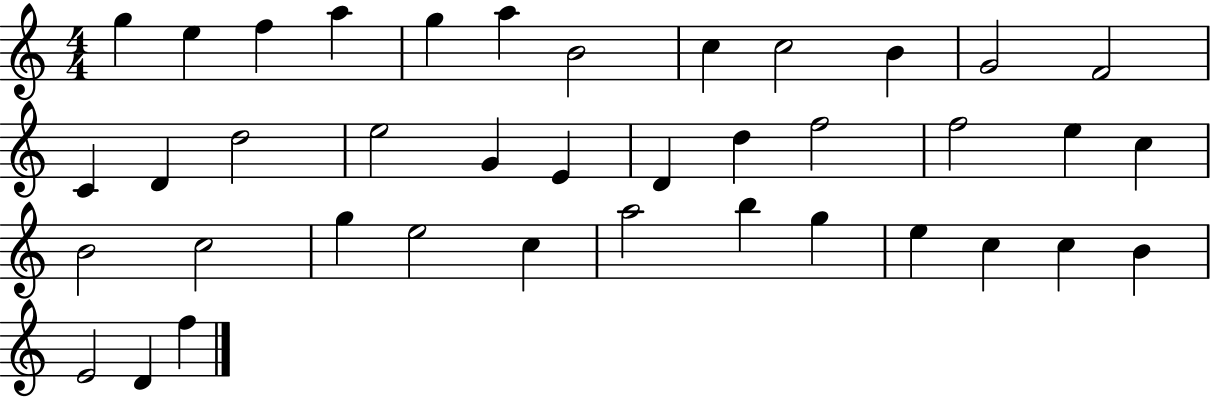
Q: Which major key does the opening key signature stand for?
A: C major